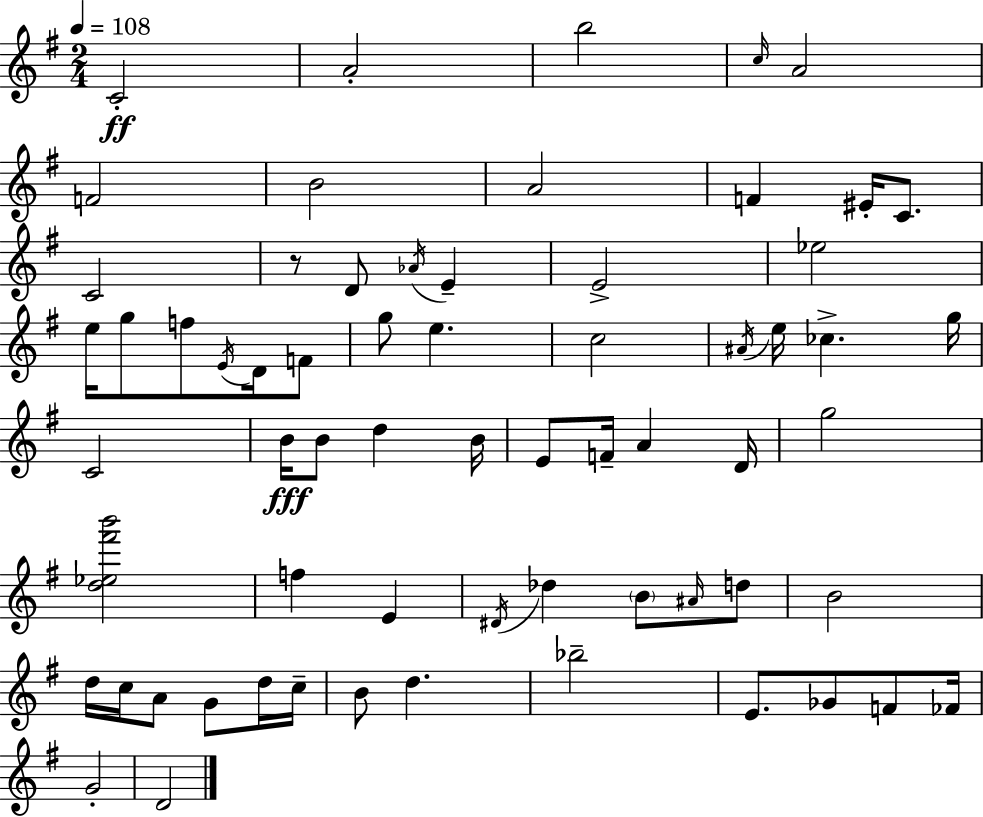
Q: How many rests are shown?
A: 1